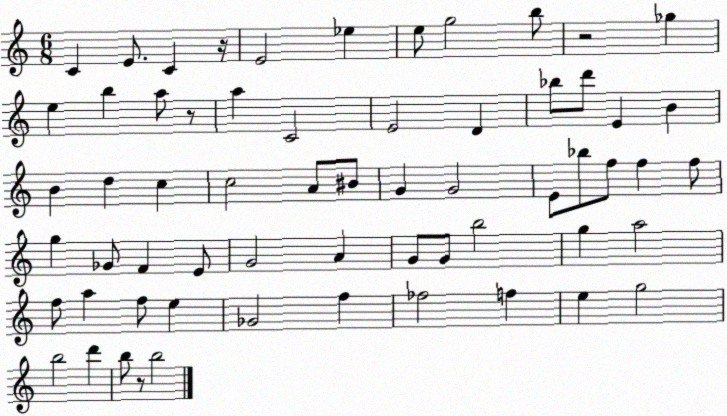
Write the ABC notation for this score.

X:1
T:
M:6/8
L:1/8
K:C
C2 E3/2 C2 z/2 | E4 _e2 | e g4 b | z4 _g2 |
e2 b2 a z | a2 C4 | E4 D2 | _b d' E2 =B2 |
B2 d2 c2 | c4 A ^B | G2 G4 | E _b f f2 f |
g2 _G F2 E | G4 A2 | G G b4 | g2 a4 |
f a2 f e2 | _G4 f2 | _f4 =f2 | e2 g4 |
b4 d'2 | b z b4 |]